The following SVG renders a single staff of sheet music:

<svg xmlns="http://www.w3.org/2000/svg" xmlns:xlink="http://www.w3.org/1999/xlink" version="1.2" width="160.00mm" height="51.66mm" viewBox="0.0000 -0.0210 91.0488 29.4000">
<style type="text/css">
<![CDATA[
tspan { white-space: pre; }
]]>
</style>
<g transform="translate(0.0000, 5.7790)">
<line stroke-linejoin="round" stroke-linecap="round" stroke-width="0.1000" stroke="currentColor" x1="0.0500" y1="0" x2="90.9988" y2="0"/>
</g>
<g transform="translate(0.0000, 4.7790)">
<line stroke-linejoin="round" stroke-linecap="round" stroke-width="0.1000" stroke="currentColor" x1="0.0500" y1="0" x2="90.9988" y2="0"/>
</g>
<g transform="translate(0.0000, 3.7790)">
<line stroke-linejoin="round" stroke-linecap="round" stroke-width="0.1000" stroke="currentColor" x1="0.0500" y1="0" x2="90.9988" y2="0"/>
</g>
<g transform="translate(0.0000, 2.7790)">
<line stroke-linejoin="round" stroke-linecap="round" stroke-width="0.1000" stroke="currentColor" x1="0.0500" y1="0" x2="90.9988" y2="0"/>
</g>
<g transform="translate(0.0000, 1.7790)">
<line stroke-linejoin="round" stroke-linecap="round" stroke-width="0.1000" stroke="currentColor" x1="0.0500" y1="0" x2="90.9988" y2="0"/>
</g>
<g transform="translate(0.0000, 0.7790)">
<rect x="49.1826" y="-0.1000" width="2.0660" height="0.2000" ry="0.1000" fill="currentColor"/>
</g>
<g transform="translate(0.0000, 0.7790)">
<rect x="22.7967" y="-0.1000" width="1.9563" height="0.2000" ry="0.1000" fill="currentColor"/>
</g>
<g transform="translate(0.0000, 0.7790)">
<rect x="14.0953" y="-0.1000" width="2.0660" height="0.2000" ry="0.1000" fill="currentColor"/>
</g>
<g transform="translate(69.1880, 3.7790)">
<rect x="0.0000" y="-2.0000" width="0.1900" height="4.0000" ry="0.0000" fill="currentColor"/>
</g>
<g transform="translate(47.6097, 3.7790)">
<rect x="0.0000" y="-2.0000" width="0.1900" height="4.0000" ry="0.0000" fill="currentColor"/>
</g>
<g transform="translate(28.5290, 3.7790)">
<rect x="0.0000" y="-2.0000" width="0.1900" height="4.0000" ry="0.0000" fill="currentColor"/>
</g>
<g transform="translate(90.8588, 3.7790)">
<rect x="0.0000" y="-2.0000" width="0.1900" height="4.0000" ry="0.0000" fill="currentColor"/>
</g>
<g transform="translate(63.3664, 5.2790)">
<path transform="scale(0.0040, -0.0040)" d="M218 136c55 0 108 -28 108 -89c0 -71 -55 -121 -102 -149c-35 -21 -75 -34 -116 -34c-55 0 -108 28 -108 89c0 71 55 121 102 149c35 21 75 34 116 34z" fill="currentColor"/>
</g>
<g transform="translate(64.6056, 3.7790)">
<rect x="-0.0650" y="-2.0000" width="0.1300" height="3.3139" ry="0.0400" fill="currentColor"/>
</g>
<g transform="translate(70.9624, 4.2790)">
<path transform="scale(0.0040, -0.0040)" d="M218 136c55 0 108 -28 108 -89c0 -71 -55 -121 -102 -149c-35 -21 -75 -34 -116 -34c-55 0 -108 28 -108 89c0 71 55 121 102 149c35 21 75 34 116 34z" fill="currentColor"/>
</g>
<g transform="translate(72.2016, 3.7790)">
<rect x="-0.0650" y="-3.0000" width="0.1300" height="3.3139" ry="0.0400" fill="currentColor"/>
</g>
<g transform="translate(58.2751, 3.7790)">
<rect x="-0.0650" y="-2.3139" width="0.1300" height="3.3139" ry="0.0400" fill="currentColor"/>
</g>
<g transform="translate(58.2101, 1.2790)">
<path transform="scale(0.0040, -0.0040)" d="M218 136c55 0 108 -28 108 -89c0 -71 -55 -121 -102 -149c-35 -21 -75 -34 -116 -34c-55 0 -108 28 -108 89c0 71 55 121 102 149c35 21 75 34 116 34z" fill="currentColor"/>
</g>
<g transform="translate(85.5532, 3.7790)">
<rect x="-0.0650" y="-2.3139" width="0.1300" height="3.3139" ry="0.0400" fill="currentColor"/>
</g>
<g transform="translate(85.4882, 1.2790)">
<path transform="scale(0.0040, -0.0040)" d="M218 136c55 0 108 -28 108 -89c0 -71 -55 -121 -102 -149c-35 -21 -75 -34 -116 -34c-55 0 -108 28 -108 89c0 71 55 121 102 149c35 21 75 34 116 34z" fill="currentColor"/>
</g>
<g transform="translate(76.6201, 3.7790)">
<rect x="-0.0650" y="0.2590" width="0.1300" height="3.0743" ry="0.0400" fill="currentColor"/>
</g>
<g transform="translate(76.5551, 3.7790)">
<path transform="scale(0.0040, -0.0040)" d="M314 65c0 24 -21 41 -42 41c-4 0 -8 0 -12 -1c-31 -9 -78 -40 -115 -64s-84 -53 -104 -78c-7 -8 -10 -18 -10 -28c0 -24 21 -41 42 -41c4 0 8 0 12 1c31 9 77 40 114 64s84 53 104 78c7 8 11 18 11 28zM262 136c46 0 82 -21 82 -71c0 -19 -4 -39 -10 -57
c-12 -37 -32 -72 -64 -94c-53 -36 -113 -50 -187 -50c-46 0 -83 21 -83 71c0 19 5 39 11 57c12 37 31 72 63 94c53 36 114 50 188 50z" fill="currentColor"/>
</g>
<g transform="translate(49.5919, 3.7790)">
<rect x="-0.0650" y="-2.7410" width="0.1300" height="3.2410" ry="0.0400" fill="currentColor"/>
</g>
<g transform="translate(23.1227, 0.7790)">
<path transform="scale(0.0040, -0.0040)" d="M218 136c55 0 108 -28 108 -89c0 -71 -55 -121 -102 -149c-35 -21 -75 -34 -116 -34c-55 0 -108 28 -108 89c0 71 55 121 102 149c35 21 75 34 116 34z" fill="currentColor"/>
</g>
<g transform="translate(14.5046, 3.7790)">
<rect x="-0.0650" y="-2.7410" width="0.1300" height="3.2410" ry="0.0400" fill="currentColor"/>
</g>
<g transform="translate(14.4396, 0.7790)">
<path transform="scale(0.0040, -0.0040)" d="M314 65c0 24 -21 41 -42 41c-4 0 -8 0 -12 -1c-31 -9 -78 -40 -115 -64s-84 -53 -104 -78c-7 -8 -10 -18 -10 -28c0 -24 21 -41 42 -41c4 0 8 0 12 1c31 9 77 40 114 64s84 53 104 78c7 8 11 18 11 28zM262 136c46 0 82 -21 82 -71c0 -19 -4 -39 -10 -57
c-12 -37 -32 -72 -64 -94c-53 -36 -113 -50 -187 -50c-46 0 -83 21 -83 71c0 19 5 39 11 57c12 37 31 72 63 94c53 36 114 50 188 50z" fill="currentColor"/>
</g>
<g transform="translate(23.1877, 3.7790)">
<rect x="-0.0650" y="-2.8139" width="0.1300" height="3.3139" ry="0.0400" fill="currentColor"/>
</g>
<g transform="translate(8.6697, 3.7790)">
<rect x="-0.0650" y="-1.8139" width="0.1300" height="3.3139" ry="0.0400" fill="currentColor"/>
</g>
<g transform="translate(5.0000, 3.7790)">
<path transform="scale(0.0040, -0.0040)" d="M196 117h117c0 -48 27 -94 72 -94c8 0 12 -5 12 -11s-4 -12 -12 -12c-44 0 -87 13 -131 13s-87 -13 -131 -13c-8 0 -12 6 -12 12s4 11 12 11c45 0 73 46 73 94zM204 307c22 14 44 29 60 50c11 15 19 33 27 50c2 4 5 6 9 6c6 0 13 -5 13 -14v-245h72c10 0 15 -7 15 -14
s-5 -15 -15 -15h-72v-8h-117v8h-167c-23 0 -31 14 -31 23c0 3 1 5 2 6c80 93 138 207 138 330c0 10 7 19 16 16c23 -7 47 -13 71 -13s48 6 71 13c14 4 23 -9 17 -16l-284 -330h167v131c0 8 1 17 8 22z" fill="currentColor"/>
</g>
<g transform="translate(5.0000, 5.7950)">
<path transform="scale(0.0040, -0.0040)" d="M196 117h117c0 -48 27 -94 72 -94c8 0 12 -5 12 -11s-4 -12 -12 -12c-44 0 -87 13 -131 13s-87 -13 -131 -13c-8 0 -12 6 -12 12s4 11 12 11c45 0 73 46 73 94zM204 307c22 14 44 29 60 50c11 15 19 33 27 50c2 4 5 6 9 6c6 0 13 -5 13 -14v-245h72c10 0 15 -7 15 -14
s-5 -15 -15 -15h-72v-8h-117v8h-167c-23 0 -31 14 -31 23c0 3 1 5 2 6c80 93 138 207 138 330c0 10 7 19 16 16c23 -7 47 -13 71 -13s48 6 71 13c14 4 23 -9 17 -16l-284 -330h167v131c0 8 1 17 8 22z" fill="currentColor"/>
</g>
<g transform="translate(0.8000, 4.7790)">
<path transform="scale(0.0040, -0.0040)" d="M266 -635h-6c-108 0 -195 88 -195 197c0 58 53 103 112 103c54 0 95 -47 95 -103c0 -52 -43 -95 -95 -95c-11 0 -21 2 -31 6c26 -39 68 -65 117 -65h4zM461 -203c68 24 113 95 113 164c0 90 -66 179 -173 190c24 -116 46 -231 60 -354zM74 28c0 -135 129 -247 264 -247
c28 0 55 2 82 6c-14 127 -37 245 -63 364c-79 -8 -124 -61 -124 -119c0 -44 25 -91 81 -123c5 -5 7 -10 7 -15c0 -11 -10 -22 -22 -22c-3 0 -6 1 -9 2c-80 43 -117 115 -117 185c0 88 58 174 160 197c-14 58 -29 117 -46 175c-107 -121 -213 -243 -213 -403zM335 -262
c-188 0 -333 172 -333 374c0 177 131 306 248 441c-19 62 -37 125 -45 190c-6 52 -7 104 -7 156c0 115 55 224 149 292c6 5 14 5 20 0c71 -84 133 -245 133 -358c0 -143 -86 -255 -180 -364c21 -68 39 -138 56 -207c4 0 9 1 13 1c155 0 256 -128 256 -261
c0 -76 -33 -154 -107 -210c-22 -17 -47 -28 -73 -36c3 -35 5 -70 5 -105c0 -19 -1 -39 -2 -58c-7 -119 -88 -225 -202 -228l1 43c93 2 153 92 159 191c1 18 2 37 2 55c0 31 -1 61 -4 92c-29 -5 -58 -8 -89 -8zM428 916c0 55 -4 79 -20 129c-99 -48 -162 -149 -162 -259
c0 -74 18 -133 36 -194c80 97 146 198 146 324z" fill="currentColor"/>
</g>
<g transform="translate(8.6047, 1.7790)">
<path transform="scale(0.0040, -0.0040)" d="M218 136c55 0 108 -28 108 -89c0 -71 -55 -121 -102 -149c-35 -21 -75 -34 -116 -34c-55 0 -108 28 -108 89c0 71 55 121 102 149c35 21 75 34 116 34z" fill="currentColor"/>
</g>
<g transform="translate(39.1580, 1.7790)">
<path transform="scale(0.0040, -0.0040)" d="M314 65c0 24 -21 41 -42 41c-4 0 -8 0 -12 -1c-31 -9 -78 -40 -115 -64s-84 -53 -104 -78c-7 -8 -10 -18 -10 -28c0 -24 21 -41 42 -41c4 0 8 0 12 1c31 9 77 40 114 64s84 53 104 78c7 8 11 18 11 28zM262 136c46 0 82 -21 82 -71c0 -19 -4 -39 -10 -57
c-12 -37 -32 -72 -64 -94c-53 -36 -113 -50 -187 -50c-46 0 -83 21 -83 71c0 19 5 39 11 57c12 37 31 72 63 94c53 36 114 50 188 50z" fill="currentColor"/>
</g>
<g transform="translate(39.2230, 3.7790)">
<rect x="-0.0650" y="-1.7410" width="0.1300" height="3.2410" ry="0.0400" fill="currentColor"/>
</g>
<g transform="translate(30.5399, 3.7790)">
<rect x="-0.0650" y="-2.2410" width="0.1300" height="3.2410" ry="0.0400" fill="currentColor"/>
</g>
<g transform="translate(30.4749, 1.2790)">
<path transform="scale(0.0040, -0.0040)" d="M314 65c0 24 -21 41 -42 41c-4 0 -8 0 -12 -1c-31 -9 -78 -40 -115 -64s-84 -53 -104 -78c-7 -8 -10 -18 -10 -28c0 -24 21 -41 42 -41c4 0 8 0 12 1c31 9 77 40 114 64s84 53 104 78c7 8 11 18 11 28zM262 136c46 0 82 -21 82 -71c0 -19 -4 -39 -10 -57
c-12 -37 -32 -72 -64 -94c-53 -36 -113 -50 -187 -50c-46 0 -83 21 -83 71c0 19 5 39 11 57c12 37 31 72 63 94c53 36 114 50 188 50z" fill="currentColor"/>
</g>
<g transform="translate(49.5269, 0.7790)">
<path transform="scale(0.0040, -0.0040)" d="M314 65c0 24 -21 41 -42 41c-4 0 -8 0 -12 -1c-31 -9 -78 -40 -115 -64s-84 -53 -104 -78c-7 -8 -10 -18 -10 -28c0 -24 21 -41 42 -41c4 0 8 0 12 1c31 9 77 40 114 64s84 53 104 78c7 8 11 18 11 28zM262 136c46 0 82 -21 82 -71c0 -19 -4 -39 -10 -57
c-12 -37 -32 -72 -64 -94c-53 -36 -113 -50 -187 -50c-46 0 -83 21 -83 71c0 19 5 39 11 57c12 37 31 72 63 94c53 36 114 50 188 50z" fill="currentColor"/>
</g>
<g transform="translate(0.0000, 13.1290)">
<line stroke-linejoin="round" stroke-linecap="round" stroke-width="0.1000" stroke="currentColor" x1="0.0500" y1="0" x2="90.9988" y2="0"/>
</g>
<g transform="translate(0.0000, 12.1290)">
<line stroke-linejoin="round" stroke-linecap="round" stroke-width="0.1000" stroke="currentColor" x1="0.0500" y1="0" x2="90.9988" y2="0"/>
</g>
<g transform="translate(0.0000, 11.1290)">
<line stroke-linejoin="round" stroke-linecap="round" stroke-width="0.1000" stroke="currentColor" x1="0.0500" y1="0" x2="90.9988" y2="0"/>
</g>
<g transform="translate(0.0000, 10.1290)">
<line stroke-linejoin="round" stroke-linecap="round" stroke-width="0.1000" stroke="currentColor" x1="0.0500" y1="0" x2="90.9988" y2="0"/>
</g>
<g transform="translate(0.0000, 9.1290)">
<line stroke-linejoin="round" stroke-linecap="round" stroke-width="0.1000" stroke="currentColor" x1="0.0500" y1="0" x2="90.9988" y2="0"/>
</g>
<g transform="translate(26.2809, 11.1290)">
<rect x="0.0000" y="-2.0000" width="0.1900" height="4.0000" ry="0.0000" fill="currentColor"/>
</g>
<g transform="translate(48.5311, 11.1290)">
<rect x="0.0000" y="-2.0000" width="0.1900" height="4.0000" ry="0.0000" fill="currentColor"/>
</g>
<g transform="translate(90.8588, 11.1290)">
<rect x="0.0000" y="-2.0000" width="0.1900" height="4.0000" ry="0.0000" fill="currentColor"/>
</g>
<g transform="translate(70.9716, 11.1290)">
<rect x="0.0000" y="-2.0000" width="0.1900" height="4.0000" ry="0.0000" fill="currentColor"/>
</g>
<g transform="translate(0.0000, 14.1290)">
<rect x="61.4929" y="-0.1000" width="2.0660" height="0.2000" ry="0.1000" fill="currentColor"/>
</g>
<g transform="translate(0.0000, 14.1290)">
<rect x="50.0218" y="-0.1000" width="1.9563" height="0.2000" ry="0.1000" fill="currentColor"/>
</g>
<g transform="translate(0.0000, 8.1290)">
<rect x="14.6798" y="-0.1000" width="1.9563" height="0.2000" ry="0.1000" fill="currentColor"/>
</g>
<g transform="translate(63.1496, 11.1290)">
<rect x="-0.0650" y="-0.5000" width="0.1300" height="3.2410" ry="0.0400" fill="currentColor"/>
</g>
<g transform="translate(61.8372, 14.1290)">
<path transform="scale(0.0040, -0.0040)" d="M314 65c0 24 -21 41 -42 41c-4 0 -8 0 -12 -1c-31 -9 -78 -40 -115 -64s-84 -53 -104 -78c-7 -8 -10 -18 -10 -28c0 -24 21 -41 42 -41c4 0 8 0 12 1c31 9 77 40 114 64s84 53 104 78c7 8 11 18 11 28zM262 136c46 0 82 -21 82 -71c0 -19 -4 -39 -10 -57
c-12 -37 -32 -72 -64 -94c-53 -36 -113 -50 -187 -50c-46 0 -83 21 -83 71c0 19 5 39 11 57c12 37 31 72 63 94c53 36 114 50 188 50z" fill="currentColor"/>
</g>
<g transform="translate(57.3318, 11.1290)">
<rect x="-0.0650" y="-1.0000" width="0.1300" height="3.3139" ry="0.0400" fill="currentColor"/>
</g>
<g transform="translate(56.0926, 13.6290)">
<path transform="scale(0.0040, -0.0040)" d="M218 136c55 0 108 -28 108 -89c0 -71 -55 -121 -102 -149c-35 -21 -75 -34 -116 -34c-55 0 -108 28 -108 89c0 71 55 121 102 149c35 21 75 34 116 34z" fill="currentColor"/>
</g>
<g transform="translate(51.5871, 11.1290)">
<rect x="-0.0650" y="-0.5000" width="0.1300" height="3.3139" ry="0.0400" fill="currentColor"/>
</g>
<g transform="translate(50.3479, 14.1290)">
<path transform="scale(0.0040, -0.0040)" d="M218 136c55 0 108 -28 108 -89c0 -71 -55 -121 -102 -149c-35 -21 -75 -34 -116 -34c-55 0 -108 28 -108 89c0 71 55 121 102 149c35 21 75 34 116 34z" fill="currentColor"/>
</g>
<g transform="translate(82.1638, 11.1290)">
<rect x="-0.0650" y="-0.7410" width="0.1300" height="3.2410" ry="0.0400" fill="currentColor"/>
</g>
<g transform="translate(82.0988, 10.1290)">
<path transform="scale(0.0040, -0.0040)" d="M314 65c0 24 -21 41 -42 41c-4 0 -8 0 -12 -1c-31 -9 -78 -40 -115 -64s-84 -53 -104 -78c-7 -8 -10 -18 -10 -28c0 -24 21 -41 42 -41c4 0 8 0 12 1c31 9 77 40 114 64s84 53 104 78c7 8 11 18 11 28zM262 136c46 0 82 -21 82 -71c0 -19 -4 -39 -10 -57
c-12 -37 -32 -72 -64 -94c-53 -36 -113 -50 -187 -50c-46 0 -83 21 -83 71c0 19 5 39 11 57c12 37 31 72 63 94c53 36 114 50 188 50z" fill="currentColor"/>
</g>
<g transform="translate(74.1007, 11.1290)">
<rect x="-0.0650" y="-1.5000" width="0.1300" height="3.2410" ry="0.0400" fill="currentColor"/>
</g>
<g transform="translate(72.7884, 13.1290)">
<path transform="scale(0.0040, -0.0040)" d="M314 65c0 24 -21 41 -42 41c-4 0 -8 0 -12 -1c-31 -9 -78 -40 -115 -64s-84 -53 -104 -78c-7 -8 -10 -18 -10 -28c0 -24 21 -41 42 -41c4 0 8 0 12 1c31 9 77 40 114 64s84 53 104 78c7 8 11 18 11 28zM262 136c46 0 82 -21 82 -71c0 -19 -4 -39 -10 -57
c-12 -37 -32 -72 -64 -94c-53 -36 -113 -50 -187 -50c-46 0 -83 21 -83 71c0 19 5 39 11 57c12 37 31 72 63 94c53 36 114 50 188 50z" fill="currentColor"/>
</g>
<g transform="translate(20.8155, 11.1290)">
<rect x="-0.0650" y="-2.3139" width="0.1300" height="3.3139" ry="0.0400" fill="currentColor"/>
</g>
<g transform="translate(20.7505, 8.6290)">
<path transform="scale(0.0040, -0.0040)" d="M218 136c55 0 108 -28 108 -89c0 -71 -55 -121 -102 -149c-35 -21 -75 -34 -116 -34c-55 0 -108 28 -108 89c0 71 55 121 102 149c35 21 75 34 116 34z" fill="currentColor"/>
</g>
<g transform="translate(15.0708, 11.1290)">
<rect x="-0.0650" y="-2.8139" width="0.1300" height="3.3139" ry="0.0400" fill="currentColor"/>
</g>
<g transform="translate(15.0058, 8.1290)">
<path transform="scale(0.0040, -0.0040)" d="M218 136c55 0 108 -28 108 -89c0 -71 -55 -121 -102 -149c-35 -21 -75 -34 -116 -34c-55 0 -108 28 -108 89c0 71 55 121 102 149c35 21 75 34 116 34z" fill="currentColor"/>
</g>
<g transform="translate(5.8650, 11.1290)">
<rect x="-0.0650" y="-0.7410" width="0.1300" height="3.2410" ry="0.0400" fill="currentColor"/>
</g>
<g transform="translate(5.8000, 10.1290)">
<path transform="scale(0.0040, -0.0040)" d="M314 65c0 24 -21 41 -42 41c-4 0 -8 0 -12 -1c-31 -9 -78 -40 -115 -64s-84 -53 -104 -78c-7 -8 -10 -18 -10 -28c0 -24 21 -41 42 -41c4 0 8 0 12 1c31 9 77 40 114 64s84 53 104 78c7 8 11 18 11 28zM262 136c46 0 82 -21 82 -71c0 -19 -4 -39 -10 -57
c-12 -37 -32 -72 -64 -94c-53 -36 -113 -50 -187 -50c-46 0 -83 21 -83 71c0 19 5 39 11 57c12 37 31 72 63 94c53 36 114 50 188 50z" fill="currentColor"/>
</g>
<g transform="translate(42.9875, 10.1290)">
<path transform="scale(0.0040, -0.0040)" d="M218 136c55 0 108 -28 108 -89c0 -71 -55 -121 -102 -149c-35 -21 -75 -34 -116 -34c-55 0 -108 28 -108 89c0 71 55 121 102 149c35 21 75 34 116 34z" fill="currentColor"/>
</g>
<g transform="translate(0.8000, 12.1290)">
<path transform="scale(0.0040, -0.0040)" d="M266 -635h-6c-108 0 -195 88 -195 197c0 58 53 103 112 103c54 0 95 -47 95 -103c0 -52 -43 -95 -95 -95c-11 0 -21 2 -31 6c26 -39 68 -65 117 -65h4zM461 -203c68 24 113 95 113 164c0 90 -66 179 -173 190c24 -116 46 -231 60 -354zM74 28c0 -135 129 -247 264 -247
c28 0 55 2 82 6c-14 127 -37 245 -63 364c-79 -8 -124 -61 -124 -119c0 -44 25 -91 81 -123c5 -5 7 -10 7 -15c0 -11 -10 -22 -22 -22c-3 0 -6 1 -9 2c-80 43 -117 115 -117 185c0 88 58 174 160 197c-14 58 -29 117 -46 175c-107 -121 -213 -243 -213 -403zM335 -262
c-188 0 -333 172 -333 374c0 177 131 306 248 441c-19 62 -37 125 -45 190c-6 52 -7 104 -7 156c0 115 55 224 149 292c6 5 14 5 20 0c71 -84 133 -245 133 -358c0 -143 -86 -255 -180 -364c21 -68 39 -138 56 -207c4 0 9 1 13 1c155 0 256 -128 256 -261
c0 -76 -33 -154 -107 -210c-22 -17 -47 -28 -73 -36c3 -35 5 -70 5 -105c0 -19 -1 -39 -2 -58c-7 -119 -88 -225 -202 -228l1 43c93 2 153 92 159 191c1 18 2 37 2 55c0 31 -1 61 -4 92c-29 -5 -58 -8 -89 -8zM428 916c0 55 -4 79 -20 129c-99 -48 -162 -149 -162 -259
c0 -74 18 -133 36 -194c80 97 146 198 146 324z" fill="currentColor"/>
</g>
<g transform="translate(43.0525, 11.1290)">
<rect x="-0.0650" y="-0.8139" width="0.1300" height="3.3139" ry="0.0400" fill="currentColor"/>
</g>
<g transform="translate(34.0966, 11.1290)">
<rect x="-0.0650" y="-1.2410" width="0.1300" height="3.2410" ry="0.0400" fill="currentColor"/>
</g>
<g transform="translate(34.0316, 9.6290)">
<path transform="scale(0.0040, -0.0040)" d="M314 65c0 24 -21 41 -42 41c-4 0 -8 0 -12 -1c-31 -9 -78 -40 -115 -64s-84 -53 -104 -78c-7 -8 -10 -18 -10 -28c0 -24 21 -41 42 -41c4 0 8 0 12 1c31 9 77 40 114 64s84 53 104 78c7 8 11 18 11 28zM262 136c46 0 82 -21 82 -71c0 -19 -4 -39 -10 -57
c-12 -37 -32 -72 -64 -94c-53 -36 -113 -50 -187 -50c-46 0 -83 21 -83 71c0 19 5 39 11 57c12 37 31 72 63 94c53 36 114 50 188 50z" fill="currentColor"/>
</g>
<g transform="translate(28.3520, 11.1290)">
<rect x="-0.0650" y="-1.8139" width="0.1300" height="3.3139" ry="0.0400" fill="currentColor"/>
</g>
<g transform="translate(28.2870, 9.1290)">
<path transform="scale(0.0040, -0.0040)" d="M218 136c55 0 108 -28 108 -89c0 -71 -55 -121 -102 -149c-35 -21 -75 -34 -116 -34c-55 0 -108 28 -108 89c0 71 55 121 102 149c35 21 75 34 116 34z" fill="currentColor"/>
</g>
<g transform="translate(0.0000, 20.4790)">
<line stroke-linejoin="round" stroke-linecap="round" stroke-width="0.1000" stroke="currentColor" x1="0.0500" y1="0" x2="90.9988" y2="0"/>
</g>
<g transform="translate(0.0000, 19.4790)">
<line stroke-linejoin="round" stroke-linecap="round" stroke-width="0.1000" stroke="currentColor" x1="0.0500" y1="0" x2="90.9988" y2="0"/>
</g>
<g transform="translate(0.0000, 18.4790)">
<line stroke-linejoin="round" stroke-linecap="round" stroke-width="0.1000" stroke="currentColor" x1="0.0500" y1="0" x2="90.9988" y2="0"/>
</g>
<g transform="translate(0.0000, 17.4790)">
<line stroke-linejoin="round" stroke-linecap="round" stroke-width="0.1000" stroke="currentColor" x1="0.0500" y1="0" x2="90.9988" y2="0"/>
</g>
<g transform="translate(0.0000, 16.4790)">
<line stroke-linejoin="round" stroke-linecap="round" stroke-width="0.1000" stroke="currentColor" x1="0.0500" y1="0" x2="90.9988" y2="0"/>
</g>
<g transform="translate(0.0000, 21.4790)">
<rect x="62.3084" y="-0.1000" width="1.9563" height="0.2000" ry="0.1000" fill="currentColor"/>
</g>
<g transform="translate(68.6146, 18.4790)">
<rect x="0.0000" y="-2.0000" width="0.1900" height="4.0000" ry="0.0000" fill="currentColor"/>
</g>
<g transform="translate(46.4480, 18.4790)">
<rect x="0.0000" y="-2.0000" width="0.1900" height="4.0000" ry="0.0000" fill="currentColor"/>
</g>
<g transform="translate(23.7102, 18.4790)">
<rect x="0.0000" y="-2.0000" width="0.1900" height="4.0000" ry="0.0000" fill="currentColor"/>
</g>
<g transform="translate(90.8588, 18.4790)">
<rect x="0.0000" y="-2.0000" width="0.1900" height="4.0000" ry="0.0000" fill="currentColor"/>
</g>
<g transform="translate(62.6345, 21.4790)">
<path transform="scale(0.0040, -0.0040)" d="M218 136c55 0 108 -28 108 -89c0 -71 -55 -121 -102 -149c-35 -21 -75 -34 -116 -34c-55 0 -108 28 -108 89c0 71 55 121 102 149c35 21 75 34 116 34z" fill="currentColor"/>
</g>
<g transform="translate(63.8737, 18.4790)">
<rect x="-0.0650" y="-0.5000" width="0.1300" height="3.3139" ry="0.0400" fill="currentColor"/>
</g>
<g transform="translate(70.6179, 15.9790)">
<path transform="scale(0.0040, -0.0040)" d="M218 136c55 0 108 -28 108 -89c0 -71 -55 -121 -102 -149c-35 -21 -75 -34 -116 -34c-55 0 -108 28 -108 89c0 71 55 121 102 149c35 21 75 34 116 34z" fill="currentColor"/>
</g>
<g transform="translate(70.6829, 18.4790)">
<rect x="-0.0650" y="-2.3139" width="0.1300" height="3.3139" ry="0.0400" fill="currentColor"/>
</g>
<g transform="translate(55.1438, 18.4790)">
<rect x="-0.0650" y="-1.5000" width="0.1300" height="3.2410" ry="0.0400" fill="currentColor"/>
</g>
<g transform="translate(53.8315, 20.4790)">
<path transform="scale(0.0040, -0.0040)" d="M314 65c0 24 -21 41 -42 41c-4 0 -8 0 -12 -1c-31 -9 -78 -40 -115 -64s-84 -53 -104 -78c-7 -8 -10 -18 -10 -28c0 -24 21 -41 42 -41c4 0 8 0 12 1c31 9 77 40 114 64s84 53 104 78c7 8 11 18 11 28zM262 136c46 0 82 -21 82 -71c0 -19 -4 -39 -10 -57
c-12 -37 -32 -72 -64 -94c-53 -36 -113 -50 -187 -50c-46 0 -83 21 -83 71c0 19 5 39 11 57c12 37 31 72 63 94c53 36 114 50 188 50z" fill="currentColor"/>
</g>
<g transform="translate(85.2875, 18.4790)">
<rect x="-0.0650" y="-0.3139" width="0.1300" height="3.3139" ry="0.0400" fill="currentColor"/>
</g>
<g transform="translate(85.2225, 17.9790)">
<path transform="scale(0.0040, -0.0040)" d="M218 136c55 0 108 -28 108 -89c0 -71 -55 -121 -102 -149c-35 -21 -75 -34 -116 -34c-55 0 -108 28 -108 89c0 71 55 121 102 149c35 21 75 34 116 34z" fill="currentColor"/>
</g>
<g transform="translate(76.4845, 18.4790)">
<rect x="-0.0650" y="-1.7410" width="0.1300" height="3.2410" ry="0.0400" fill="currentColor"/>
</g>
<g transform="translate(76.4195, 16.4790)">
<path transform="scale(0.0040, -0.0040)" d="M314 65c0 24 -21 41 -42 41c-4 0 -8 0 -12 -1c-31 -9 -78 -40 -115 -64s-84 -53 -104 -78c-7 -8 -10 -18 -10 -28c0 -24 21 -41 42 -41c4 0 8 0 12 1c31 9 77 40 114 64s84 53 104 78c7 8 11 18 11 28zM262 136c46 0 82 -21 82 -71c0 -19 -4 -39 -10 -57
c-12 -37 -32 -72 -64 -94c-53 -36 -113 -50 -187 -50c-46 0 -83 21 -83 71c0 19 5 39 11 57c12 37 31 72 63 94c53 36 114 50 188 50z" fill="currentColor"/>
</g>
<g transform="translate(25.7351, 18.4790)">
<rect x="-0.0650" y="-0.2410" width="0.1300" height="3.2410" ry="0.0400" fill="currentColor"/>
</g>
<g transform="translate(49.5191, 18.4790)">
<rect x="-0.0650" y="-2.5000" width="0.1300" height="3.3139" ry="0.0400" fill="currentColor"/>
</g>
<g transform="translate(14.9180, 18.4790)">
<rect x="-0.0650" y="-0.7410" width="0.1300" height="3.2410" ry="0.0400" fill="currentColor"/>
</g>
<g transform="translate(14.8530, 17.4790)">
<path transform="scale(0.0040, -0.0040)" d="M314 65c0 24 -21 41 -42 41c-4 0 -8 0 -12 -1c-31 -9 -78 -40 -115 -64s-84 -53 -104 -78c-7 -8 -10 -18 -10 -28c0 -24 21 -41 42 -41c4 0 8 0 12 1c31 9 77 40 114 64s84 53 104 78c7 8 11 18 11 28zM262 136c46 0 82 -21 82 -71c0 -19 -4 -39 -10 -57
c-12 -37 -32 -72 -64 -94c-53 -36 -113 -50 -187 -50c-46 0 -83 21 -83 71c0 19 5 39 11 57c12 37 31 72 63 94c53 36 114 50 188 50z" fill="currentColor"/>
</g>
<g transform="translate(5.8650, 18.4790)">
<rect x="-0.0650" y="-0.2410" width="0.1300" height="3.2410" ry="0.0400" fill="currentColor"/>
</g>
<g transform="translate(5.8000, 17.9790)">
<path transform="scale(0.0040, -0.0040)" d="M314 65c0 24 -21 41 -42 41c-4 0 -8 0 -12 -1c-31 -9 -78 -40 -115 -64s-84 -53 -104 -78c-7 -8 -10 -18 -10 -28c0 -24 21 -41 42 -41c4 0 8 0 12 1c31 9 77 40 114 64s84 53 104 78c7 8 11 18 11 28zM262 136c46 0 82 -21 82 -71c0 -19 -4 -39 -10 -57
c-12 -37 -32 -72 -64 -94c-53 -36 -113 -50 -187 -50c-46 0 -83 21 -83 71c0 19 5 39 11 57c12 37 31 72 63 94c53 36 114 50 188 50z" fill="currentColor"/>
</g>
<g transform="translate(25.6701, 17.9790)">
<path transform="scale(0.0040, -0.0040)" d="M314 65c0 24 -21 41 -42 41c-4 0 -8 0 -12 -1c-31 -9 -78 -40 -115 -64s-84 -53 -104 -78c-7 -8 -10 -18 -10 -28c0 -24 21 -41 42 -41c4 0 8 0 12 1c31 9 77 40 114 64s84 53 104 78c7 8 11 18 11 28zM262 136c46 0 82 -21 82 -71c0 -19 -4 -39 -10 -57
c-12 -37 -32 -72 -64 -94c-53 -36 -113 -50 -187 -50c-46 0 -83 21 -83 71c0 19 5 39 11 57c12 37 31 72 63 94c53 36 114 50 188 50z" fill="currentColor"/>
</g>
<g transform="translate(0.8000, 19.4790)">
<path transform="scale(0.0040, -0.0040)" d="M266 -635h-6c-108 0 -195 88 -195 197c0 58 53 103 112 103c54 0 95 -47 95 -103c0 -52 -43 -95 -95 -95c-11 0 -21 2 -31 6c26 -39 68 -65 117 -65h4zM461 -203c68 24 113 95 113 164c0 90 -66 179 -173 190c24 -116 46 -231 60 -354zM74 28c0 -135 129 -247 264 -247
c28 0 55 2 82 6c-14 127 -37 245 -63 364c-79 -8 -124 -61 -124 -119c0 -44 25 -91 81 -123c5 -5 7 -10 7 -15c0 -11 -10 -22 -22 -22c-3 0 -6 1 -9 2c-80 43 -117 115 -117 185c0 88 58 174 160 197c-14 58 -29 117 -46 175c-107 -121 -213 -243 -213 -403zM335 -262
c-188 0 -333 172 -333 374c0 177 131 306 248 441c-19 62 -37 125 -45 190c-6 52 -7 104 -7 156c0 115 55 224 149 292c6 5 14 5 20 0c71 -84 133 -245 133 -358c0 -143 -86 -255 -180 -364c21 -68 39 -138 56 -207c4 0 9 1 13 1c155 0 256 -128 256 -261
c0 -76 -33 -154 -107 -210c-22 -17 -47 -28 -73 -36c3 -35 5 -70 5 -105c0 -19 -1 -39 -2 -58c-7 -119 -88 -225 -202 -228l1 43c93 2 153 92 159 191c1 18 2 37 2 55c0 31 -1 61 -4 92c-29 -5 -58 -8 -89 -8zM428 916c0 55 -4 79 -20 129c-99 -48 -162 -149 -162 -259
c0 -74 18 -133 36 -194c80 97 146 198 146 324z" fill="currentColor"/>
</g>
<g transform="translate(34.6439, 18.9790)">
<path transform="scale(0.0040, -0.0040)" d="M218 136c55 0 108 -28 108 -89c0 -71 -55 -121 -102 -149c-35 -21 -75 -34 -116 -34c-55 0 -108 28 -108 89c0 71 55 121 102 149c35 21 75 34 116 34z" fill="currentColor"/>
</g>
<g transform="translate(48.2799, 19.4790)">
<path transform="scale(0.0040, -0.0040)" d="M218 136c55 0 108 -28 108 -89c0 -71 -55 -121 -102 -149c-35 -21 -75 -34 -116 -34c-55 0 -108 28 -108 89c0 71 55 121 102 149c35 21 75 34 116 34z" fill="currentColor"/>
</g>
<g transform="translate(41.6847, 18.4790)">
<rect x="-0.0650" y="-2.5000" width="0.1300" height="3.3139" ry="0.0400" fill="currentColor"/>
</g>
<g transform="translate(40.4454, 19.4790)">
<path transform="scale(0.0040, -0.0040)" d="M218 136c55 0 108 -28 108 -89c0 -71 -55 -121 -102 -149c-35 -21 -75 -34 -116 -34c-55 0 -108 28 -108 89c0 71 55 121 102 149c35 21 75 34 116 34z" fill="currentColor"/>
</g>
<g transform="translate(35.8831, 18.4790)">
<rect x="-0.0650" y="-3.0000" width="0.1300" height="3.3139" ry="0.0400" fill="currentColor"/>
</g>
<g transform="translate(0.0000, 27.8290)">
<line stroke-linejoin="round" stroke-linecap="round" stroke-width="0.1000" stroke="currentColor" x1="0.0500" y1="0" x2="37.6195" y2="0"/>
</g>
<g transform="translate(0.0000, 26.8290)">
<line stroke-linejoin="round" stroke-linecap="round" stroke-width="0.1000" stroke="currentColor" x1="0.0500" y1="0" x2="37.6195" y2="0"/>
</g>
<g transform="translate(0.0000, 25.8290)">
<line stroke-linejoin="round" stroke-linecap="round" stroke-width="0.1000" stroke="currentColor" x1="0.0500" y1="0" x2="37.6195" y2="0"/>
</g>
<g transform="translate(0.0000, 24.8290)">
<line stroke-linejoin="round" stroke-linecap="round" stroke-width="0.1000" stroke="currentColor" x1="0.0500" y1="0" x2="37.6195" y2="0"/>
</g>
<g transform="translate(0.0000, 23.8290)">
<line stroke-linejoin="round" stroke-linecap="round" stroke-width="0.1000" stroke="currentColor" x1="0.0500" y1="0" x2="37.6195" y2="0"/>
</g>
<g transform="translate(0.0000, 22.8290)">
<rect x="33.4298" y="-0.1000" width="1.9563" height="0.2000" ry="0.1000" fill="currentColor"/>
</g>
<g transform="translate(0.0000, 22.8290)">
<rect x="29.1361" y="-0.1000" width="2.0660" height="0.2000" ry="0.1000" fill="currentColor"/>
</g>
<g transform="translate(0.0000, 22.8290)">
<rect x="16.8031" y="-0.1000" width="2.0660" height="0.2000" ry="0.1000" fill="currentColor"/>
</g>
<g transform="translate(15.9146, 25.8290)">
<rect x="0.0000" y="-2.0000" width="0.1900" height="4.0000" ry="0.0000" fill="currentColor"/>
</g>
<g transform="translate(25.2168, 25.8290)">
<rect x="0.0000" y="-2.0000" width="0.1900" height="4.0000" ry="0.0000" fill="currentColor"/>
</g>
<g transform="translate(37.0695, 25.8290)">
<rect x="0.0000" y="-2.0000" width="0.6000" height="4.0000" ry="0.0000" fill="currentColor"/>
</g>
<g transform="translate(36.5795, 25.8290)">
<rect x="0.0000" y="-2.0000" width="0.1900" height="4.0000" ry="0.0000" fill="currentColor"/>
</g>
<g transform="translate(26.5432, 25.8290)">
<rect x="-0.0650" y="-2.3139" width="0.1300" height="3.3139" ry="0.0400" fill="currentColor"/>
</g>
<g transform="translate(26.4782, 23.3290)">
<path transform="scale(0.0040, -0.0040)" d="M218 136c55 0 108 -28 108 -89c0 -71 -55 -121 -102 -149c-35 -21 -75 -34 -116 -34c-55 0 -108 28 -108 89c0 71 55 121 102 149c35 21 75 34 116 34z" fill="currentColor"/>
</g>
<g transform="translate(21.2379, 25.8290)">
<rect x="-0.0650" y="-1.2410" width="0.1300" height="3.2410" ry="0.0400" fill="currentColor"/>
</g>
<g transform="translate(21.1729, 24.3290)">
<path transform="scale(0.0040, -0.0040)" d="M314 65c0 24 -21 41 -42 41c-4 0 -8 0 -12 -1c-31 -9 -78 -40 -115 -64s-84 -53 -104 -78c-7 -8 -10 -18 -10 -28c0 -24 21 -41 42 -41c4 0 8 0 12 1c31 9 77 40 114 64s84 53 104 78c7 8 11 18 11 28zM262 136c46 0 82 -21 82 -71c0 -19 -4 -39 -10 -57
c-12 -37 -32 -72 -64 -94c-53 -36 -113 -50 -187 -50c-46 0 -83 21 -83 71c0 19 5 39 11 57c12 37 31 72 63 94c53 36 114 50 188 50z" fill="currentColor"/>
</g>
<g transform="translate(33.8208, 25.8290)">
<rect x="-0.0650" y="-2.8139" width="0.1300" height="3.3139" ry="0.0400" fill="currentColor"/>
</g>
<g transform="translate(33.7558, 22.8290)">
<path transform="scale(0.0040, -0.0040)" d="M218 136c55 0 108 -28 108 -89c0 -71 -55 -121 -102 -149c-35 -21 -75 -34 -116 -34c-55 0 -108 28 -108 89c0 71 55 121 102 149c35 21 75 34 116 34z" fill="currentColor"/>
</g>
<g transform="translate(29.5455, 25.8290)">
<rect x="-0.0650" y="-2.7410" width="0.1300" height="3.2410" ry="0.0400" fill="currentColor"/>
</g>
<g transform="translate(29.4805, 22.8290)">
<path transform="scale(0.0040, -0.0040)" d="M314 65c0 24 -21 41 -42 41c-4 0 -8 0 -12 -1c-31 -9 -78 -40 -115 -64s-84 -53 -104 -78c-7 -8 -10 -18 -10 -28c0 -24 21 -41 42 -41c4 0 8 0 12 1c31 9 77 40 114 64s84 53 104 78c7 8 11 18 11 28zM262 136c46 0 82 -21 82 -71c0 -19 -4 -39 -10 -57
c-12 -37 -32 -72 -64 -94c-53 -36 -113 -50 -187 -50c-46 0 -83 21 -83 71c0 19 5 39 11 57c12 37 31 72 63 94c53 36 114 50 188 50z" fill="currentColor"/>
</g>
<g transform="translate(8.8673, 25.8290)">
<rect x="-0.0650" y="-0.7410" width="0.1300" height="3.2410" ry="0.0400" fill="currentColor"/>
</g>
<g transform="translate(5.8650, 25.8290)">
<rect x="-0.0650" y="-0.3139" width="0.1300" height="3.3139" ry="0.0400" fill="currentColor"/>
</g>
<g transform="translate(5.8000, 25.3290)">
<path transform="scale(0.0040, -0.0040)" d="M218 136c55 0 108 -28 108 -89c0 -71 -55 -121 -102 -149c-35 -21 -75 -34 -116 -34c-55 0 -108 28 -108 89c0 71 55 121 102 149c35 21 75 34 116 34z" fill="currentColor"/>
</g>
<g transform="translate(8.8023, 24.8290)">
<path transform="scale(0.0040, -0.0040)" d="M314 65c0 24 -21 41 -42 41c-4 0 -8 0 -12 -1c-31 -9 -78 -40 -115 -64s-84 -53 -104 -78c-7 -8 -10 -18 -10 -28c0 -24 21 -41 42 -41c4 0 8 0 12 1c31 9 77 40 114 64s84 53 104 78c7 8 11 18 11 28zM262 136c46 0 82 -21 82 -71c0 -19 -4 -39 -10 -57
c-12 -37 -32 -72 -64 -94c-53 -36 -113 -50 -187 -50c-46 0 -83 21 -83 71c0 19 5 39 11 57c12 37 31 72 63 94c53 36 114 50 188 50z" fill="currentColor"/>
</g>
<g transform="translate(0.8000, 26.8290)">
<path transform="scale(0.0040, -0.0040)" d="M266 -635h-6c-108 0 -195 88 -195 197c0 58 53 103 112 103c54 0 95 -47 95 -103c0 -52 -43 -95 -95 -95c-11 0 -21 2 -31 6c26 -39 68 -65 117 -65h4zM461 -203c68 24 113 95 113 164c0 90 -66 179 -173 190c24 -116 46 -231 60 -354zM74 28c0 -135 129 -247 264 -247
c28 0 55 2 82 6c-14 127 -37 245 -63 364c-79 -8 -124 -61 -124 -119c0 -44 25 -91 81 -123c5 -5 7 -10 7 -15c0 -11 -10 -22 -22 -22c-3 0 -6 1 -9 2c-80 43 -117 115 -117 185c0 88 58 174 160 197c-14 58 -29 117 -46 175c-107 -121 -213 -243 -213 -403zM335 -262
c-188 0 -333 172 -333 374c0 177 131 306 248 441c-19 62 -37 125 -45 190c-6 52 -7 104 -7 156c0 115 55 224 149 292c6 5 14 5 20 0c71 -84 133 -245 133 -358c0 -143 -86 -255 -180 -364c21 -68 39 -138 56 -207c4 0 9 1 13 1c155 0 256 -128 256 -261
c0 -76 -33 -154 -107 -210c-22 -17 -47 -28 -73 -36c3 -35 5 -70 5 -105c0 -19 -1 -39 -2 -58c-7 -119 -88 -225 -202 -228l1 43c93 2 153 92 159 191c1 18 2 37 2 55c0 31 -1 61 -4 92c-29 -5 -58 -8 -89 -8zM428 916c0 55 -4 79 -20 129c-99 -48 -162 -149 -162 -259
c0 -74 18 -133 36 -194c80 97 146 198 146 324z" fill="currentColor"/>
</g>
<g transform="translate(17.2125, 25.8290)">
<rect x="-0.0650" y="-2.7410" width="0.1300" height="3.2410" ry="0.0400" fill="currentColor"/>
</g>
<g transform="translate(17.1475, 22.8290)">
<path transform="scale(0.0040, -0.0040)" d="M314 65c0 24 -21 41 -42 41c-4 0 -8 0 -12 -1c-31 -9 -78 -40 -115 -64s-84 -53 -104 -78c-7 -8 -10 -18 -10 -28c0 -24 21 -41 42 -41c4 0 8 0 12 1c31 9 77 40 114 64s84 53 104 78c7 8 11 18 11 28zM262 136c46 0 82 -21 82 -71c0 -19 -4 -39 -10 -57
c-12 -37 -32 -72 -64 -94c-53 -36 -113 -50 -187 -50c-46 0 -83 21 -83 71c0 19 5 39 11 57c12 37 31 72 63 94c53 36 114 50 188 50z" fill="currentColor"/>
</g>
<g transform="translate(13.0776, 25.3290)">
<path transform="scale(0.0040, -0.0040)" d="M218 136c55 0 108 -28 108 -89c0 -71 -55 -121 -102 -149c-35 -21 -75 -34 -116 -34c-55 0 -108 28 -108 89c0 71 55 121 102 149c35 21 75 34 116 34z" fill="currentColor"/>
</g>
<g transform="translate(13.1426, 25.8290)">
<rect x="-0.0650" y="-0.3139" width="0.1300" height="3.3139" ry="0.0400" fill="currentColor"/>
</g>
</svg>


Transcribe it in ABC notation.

X:1
T:
M:4/4
L:1/8
K:C
f2 a4 a2 | g4 f4 | a4 g2 F2 | A2 B4 g2 |
d4 a2 g2 | f2 e4 d2 | C2 D2 C4 | E4 d4 |
c4 d4 | c4 A2 G2 | G2 E4 C2 | g2 f4 c2 |
c2 d4 c2 | a4 e4 | g2 a4 a2 |]